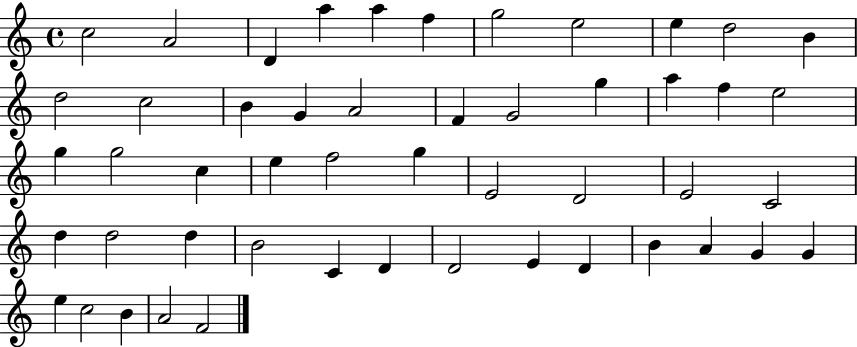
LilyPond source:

{
  \clef treble
  \time 4/4
  \defaultTimeSignature
  \key c \major
  c''2 a'2 | d'4 a''4 a''4 f''4 | g''2 e''2 | e''4 d''2 b'4 | \break d''2 c''2 | b'4 g'4 a'2 | f'4 g'2 g''4 | a''4 f''4 e''2 | \break g''4 g''2 c''4 | e''4 f''2 g''4 | e'2 d'2 | e'2 c'2 | \break d''4 d''2 d''4 | b'2 c'4 d'4 | d'2 e'4 d'4 | b'4 a'4 g'4 g'4 | \break e''4 c''2 b'4 | a'2 f'2 | \bar "|."
}